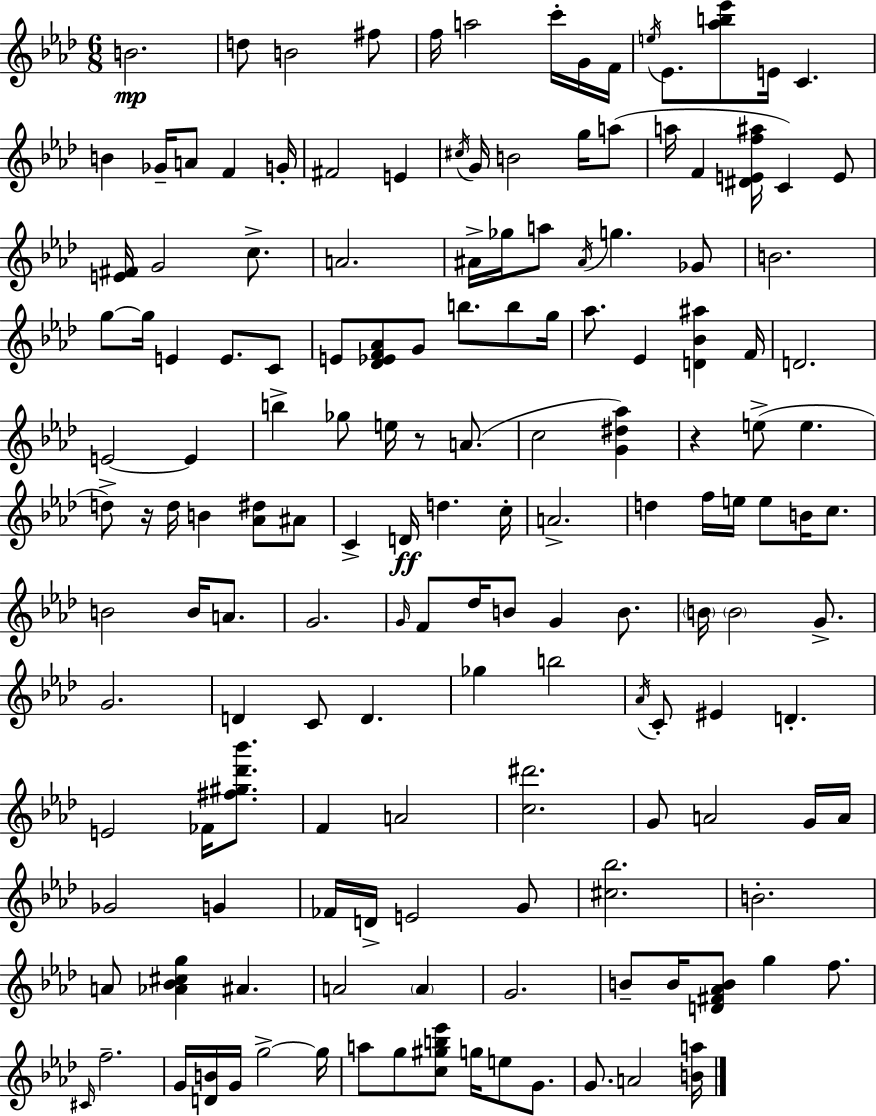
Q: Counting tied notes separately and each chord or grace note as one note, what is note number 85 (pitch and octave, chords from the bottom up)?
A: B4